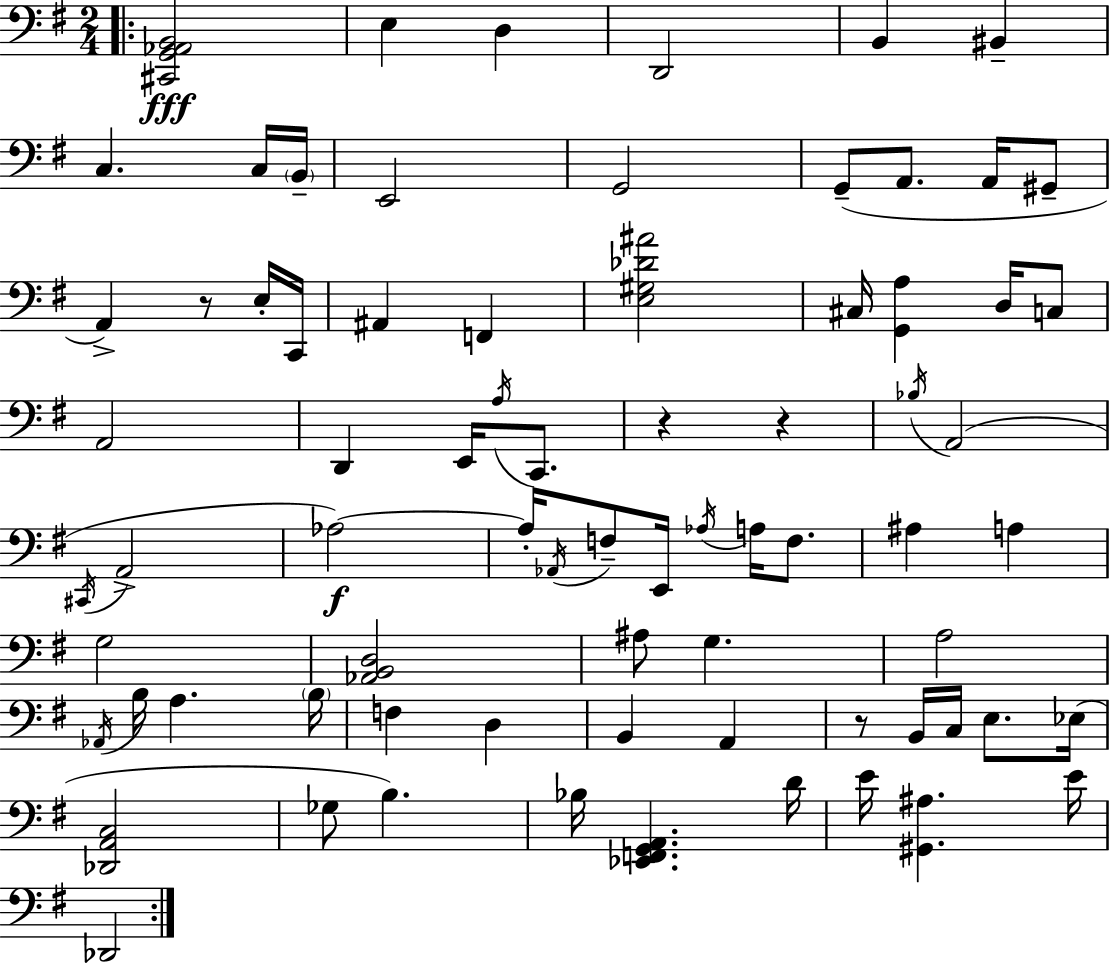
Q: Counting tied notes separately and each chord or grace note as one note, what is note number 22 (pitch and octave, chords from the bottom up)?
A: C#3